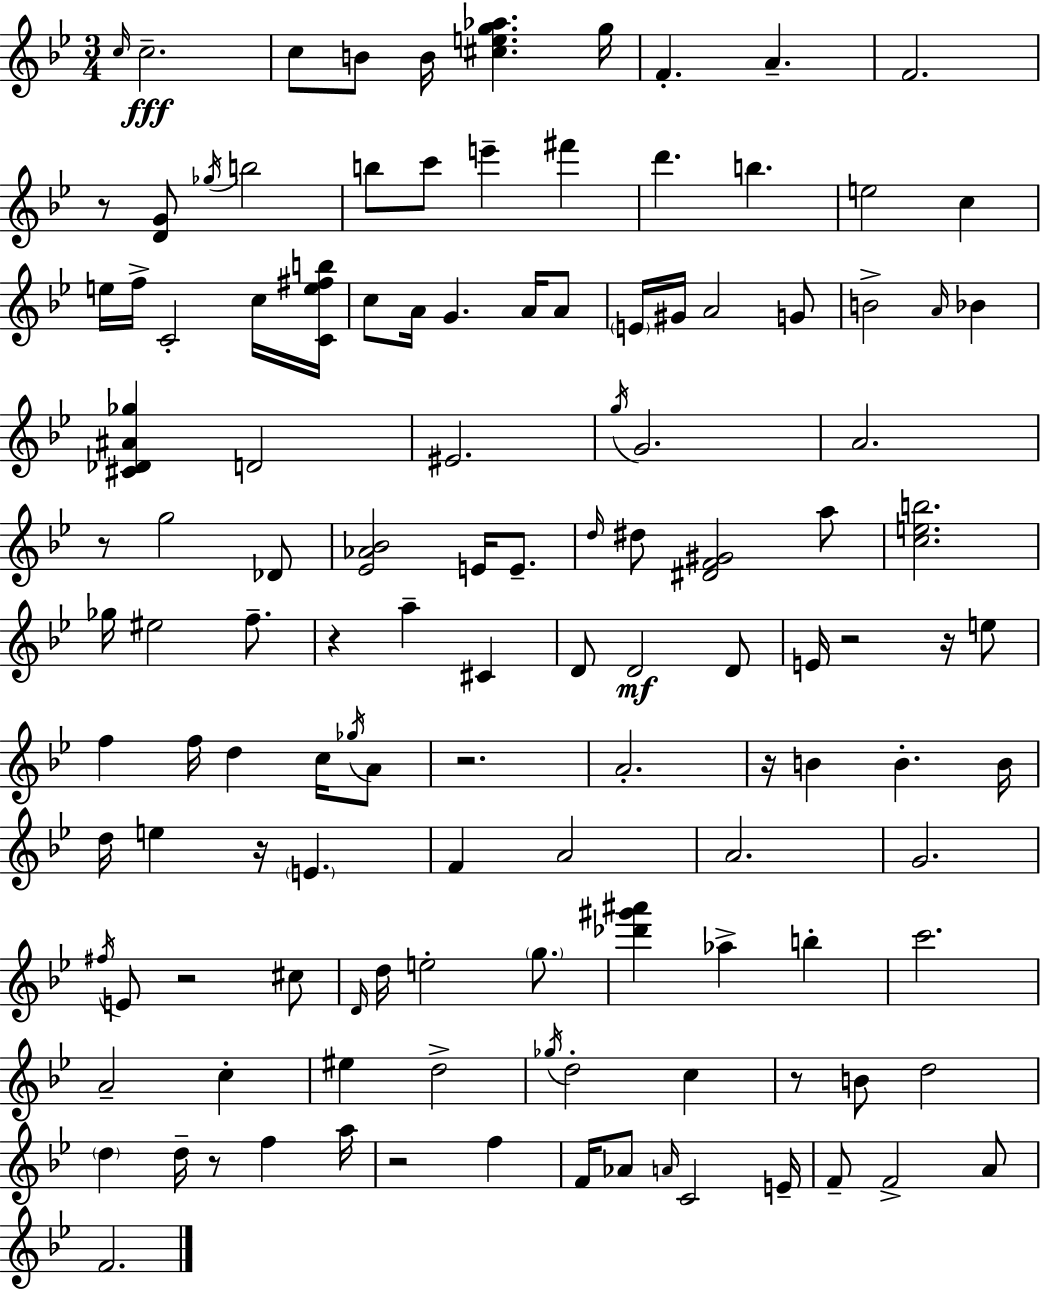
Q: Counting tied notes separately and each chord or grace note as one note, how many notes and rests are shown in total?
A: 127